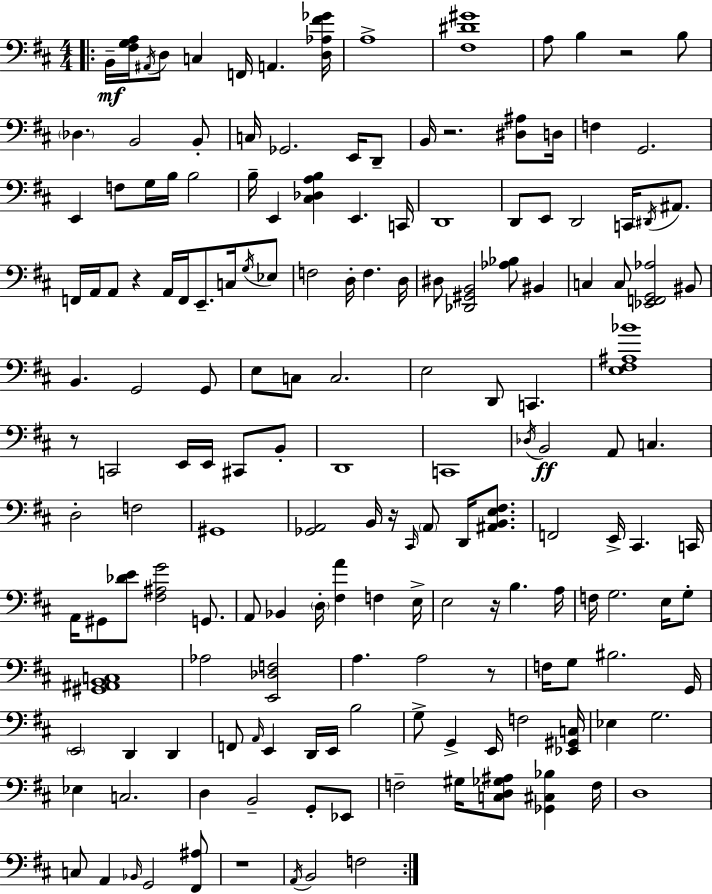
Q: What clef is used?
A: bass